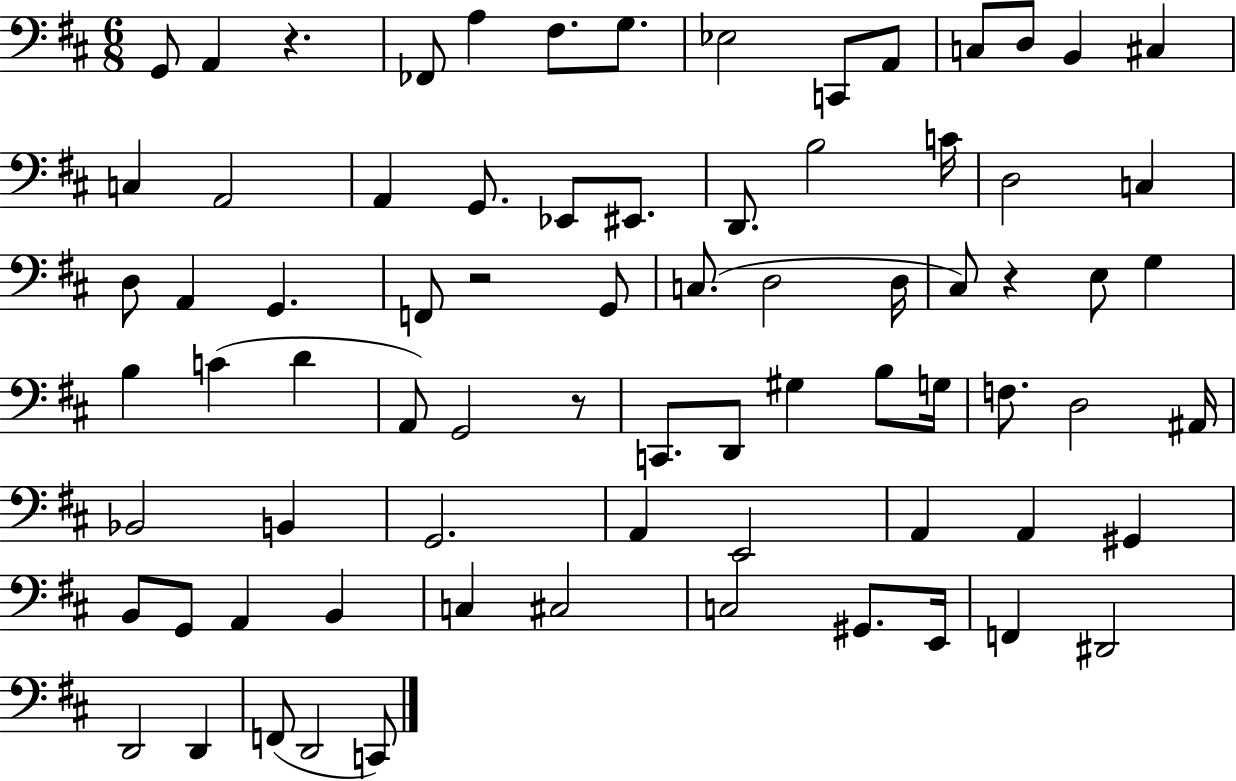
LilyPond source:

{
  \clef bass
  \numericTimeSignature
  \time 6/8
  \key d \major
  g,8 a,4 r4. | fes,8 a4 fis8. g8. | ees2 c,8 a,8 | c8 d8 b,4 cis4 | \break c4 a,2 | a,4 g,8. ees,8 eis,8. | d,8. b2 c'16 | d2 c4 | \break d8 a,4 g,4. | f,8 r2 g,8 | c8.( d2 d16 | cis8) r4 e8 g4 | \break b4 c'4( d'4 | a,8) g,2 r8 | c,8. d,8 gis4 b8 g16 | f8. d2 ais,16 | \break bes,2 b,4 | g,2. | a,4 e,2 | a,4 a,4 gis,4 | \break b,8 g,8 a,4 b,4 | c4 cis2 | c2 gis,8. e,16 | f,4 dis,2 | \break d,2 d,4 | f,8( d,2 c,8) | \bar "|."
}